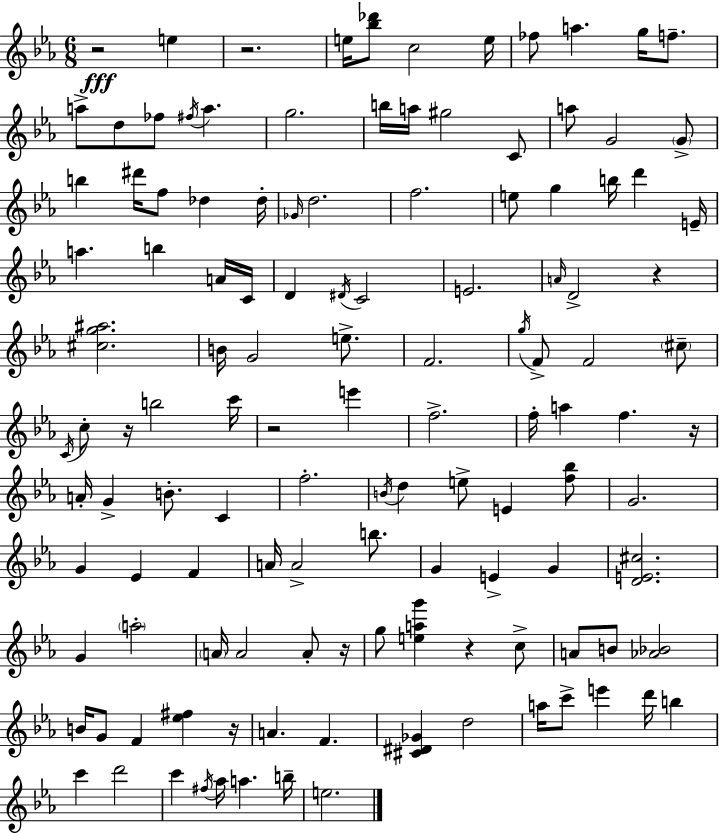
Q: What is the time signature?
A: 6/8